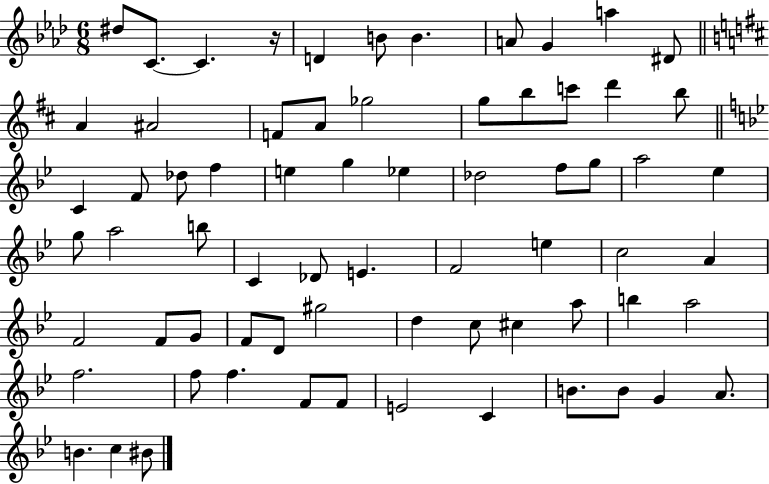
X:1
T:
M:6/8
L:1/8
K:Ab
^d C3/2- C3 z/2 | =D2 =B =B3 | =A G2 =a2 ^D ||
K:D
A2 ^A4 | =F A _g4 | g b =c' d'2 b ||
K:Bb
C2 F _d f2 | =e2 g2 _e2 | _d4 f g | a4 e2 |
g a4 =b | C2 _D =E3 | F4 =e2 | c4 A2 |
F4 F G | F D ^g4 | d2 c ^c2 a | =b2 a4 |
f6 | f f3 F F | =E4 C2 | =B3/2 =B G2 A3/2 |
=B3 c2 ^B |]